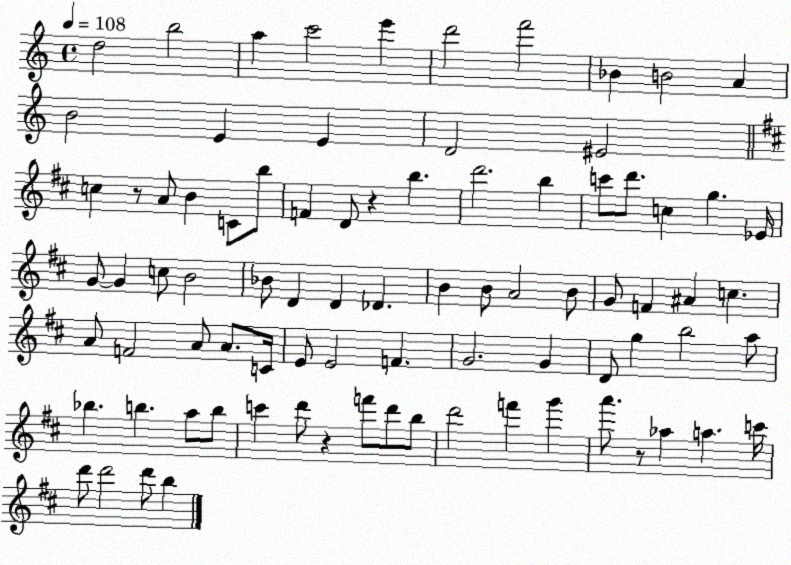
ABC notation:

X:1
T:
M:C
L:1/8
Q:1/4=108
K:C
d4 b4 | a2 c'4 e'2 | d'4 f'4 | _B2 =B4 A2 |
B4 E2 E2 | D4 ^E4 ||
K:Bm
=c2 z A B2 =C b | =F2 D z2 b3 | d'6 b2 | =c' d'3/2 =c2 g3 _E/2 |
G- G2 =c B4 | _B D2 D2 _D3 | B2 B A4 B | G =F2 ^A2 =c3 |
A =F4 A A3/2 =C/2 | E E4 =F3 | G6 G2 | D g2 b4 a |
_b3 =b3 a =b | =c'2 d' z2 =f' d' b | d'4 =f'2 g'2 | a'3/2 z _a2 =a3 =c'/2 |
d' d'4 d' b2 |]